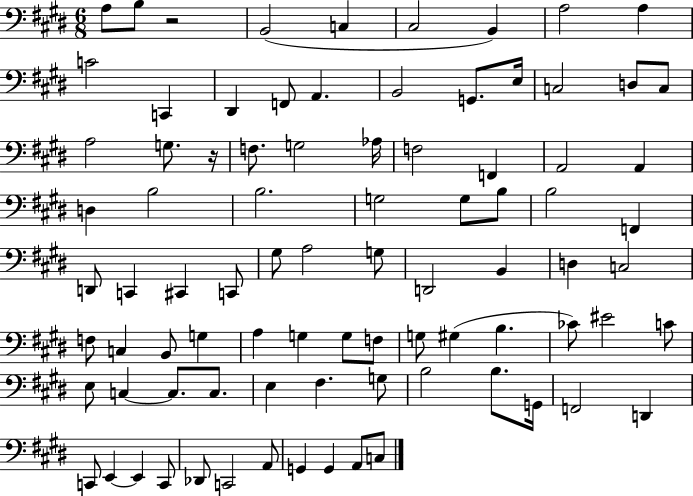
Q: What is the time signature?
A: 6/8